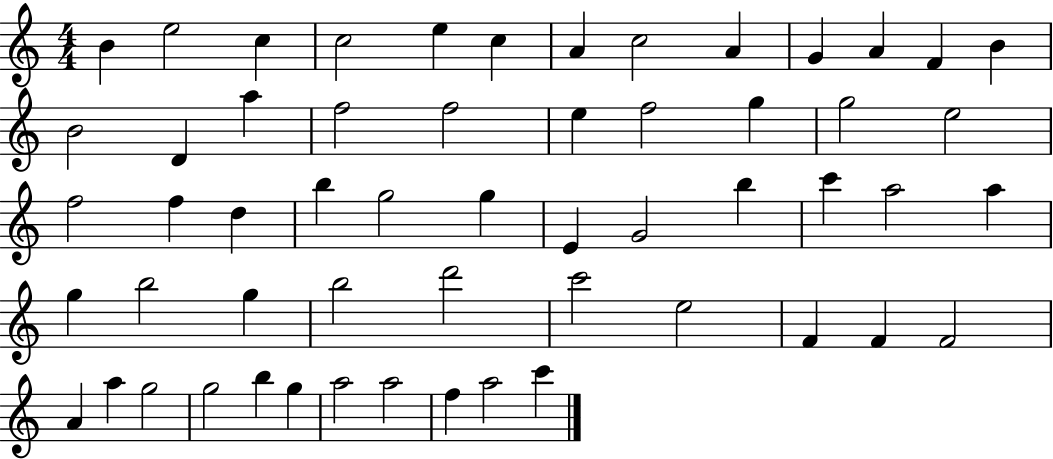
{
  \clef treble
  \numericTimeSignature
  \time 4/4
  \key c \major
  b'4 e''2 c''4 | c''2 e''4 c''4 | a'4 c''2 a'4 | g'4 a'4 f'4 b'4 | \break b'2 d'4 a''4 | f''2 f''2 | e''4 f''2 g''4 | g''2 e''2 | \break f''2 f''4 d''4 | b''4 g''2 g''4 | e'4 g'2 b''4 | c'''4 a''2 a''4 | \break g''4 b''2 g''4 | b''2 d'''2 | c'''2 e''2 | f'4 f'4 f'2 | \break a'4 a''4 g''2 | g''2 b''4 g''4 | a''2 a''2 | f''4 a''2 c'''4 | \break \bar "|."
}